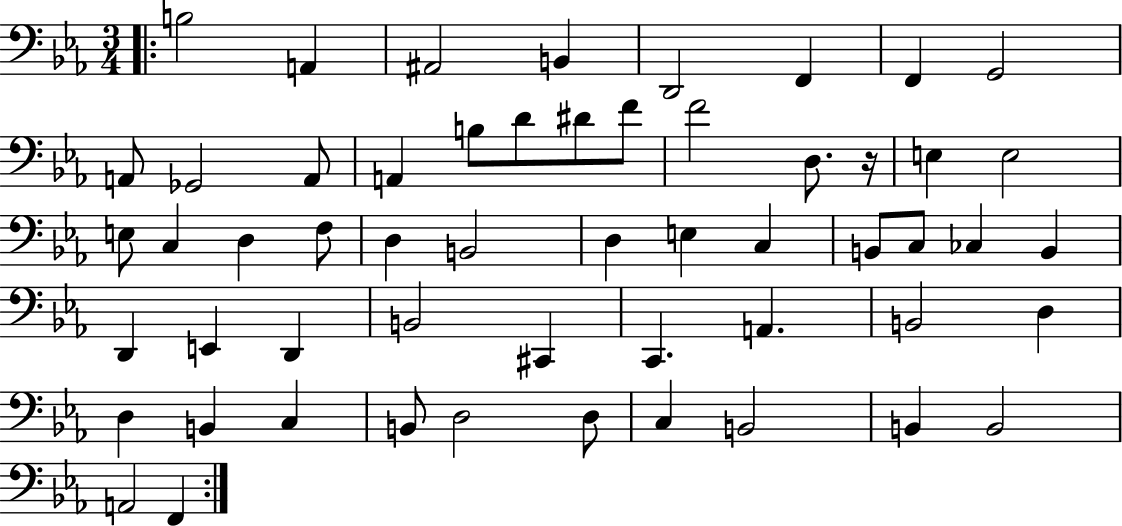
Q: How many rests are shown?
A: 1